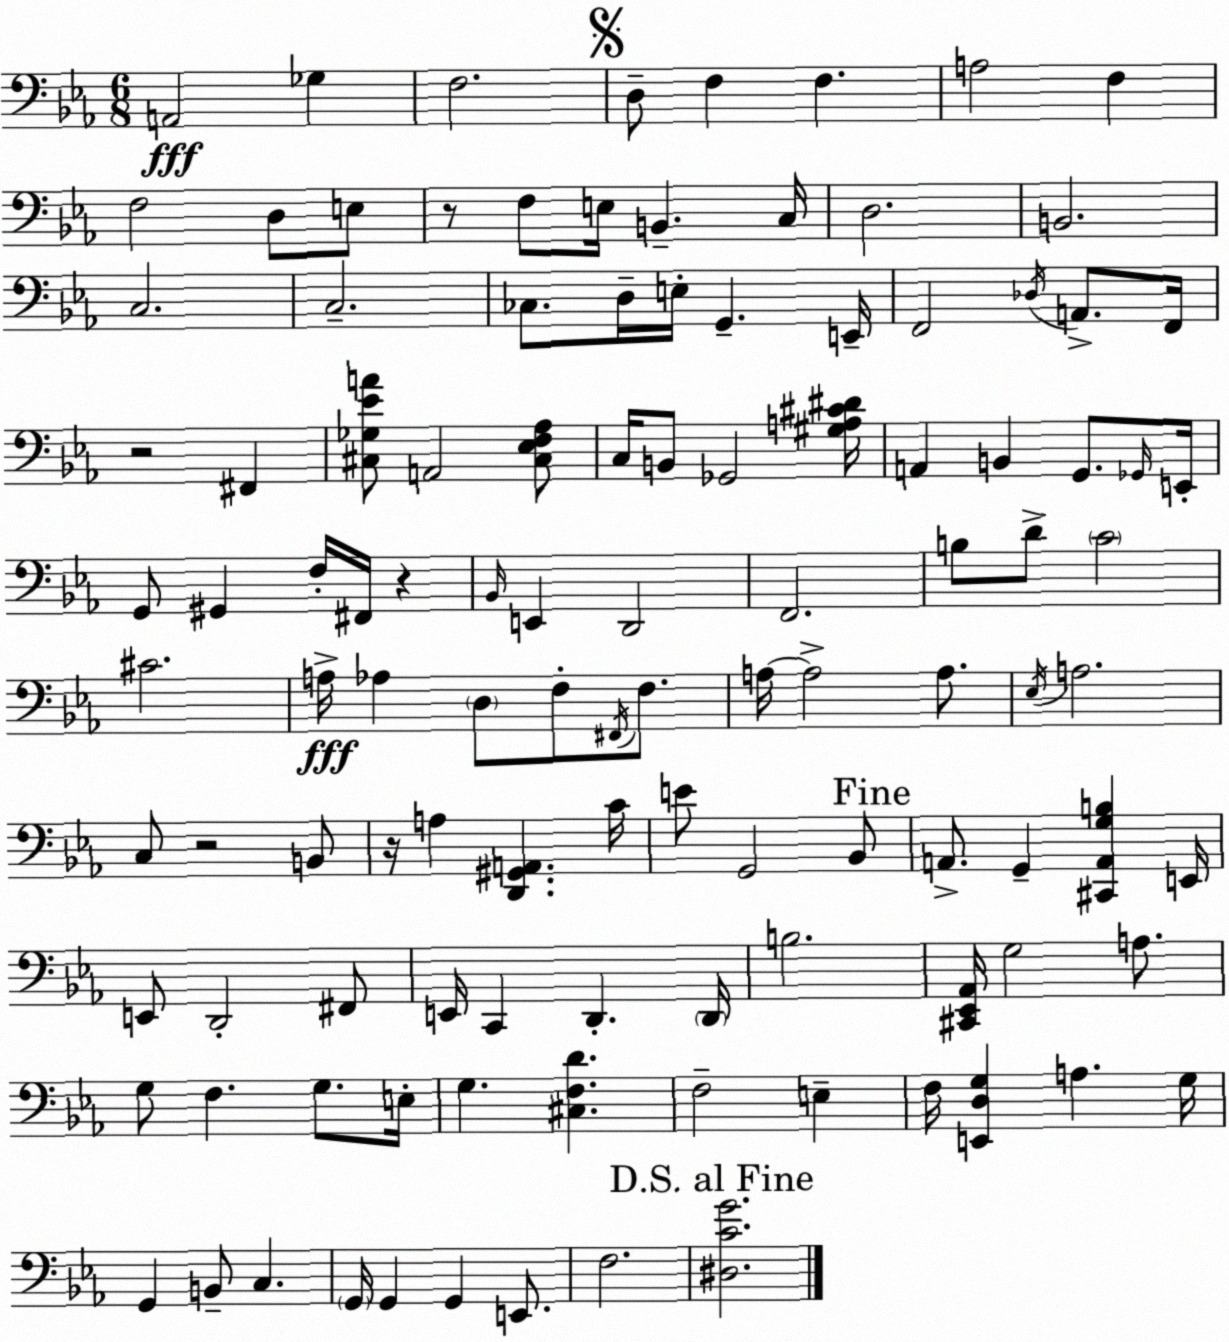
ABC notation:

X:1
T:
M:6/8
L:1/8
K:Cm clef=bass
!fff!=A,,4 _G,2 | F,6 !segno!| !tenuto!D, F,2 F,3 | =A,4 F,2 |
F,4 D, =E, | z F, =E,/2 !tenuto!=B,,3 C,/2 | D,6 | =B,,6 |
C,6 | !tenuto!C,6 | _C,3/2 !tenuto!D,/2 .=E,/2 !tenuto!G,,3 !tenuto!=E,,/2 | F,,4 {/_D,/2} !accent!=A,,3/2 F,,/2 |
z4 ^F,,2 | [^C,_G,E=A] =A,,4 [^C,E,F,_A,] | C,/2 =B,, _G,,4 [^G,=A,^C^D]/2 | =A,,2 =B,,2 G,,3/2 {_G,,/2} .=E,,/2 |
G,, ^G,,2 .F,/2 ^F,,/2 z2 | {B,,/2} =E,,2 D,,4 | F,,6 | =B, !accent!D C4 |
^C6 | !fff!!accent!=A,/2 _A,2 D, .F, {/^F,,/2} =F,3/2 | =A,/2- !accent!=A,4 =A,3/2 | {/E,/2} =A,6 |
C, z4 =B,, | z/2 =A,2 [D,,^G,,=A,,]3 C/2 | =E G,,4 B,, "^Fine"| !accent!=A,,3/2 !tenuto!G,,2 [^C,,=A,,G,=B,]2 =E,,/2 |
=E,, .D,,4 ^F,, | =E,,/2 C,,2 .D,,3 D,,/2 | =B,6 | [^C,,E,,A,,]/2 G,4 =A,3/2 |
G, F,3 G,3/2 .=E,/2 | G,3 [^C,F,D]3 | !tenuto!F,4 !tenuto!=E,2 | F,/2 [=E,,D,G,]2 =A,3 G,/2 |
G,,2 !tenuto!=B,, C,3 | G,,/2 G,,2 G,,2 =E,,3/2 | F,6 | [^D,CG]6 "^D.S. al Fine"|]